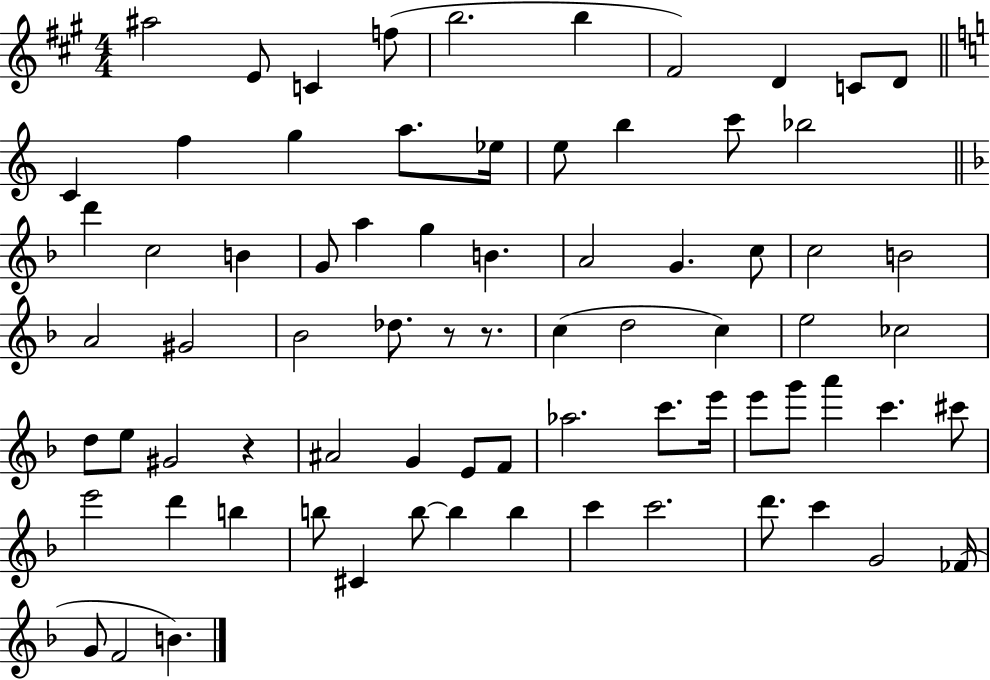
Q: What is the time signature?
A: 4/4